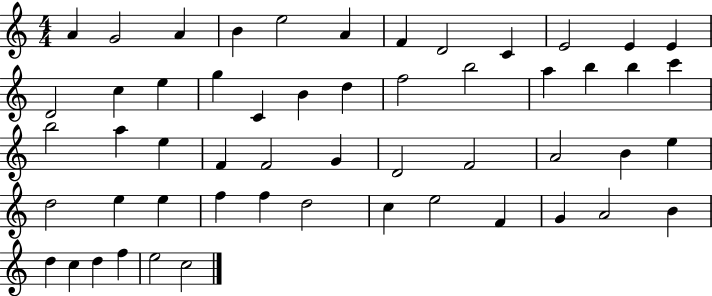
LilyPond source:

{
  \clef treble
  \numericTimeSignature
  \time 4/4
  \key c \major
  a'4 g'2 a'4 | b'4 e''2 a'4 | f'4 d'2 c'4 | e'2 e'4 e'4 | \break d'2 c''4 e''4 | g''4 c'4 b'4 d''4 | f''2 b''2 | a''4 b''4 b''4 c'''4 | \break b''2 a''4 e''4 | f'4 f'2 g'4 | d'2 f'2 | a'2 b'4 e''4 | \break d''2 e''4 e''4 | f''4 f''4 d''2 | c''4 e''2 f'4 | g'4 a'2 b'4 | \break d''4 c''4 d''4 f''4 | e''2 c''2 | \bar "|."
}